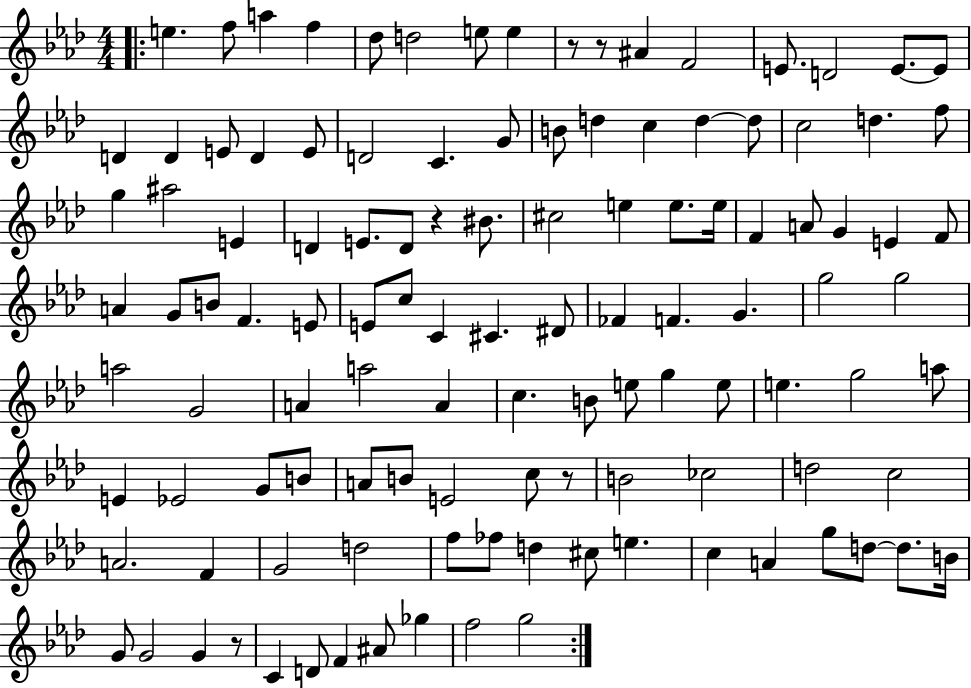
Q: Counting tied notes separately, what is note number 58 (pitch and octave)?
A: F4